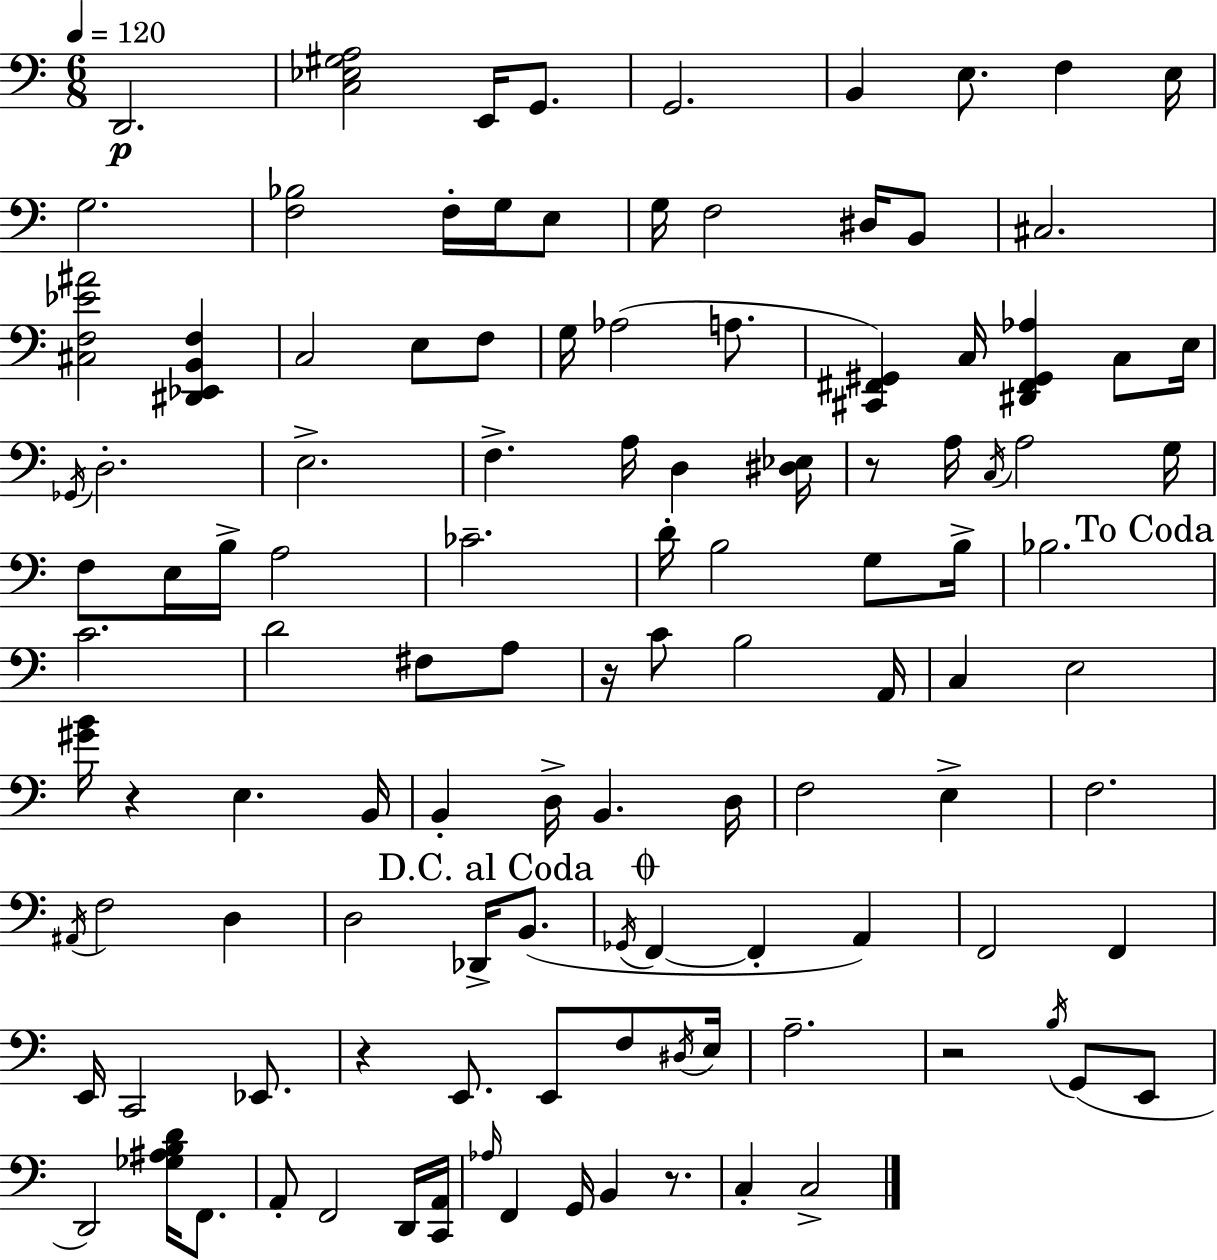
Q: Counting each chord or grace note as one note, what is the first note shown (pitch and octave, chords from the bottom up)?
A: D2